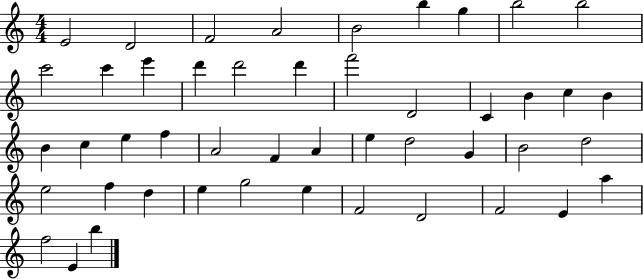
E4/h D4/h F4/h A4/h B4/h B5/q G5/q B5/h B5/h C6/h C6/q E6/q D6/q D6/h D6/q F6/h D4/h C4/q B4/q C5/q B4/q B4/q C5/q E5/q F5/q A4/h F4/q A4/q E5/q D5/h G4/q B4/h D5/h E5/h F5/q D5/q E5/q G5/h E5/q F4/h D4/h F4/h E4/q A5/q F5/h E4/q B5/q